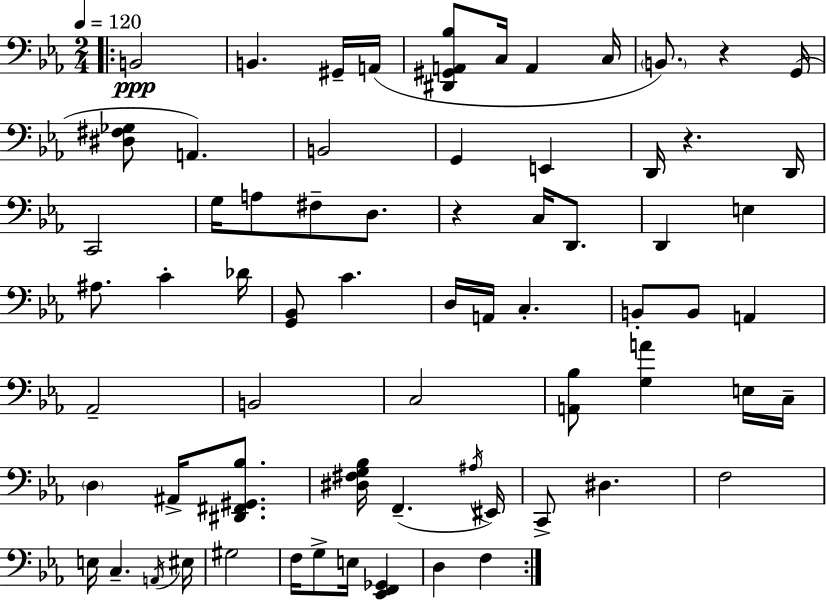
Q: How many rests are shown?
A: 3